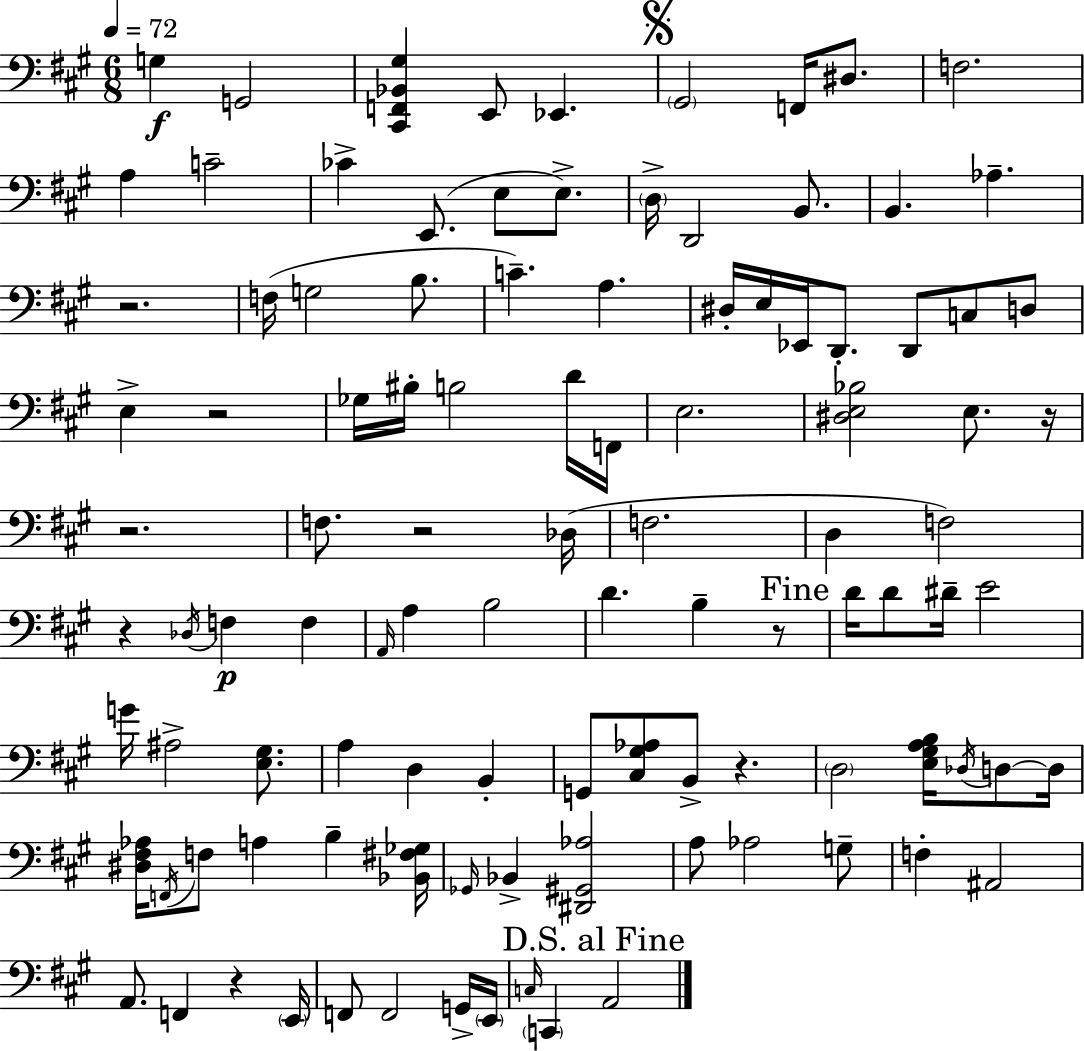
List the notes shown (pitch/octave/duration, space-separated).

G3/q G2/h [C#2,F2,Bb2,G#3]/q E2/e Eb2/q. G#2/h F2/s D#3/e. F3/h. A3/q C4/h Cb4/q E2/e. E3/e E3/e. D3/s D2/h B2/e. B2/q. Ab3/q. R/h. F3/s G3/h B3/e. C4/q. A3/q. D#3/s E3/s Eb2/s D2/e. D2/e C3/e D3/e E3/q R/h Gb3/s B#3/s B3/h D4/s F2/s E3/h. [D#3,E3,Bb3]/h E3/e. R/s R/h. F3/e. R/h Db3/s F3/h. D3/q F3/h R/q {Db3/s} F3/q F3/q {A2/s} A3/q B3/h D4/q. B3/q R/e D4/s D4/e D#4/s E4/h G4/s A#3/h [E3,G#3]/e. A3/q D3/q B2/q G2/e [C#3,G#3,Ab3]/e B2/e R/q. D3/h [E3,G#3,A3,B3]/s {Db3/s} D3/e D3/s [D#3,F#3,Ab3]/s {F2/s} F3/e A3/q B3/q [Bb2,F#3,Gb3]/s {Gb2/s} Bb2/q [D#2,G#2,Ab3]/h A3/e Ab3/h G3/e F3/q A#2/h A2/e. F2/q R/q E2/s F2/e F2/h G2/s E2/s {C3/s} C2/q A2/h